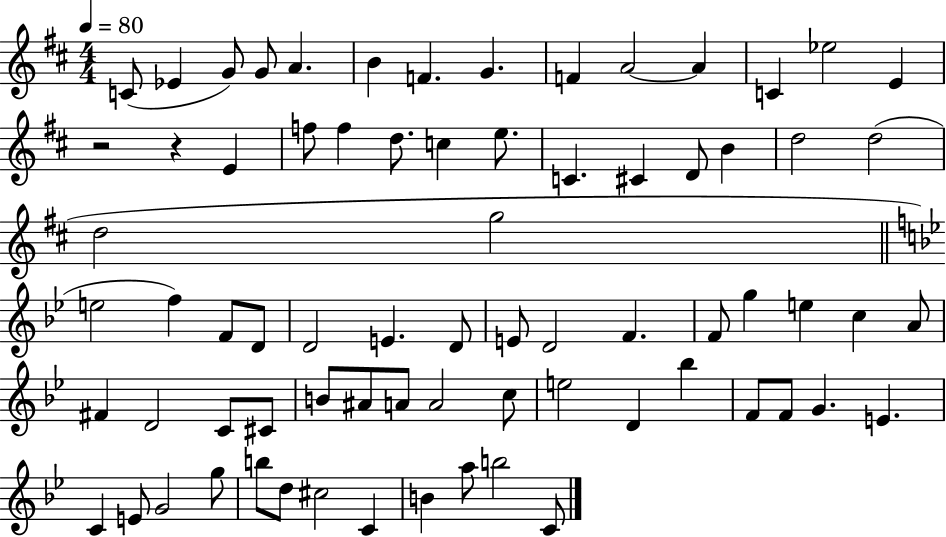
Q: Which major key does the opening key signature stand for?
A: D major